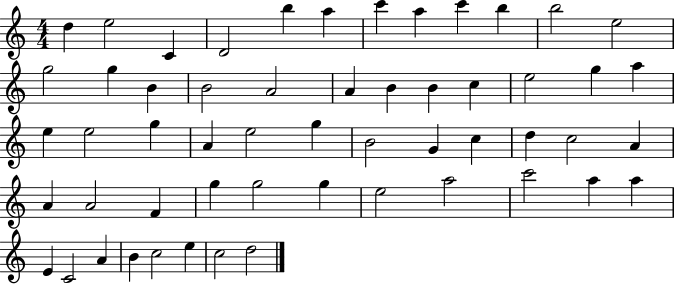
D5/q E5/h C4/q D4/h B5/q A5/q C6/q A5/q C6/q B5/q B5/h E5/h G5/h G5/q B4/q B4/h A4/h A4/q B4/q B4/q C5/q E5/h G5/q A5/q E5/q E5/h G5/q A4/q E5/h G5/q B4/h G4/q C5/q D5/q C5/h A4/q A4/q A4/h F4/q G5/q G5/h G5/q E5/h A5/h C6/h A5/q A5/q E4/q C4/h A4/q B4/q C5/h E5/q C5/h D5/h